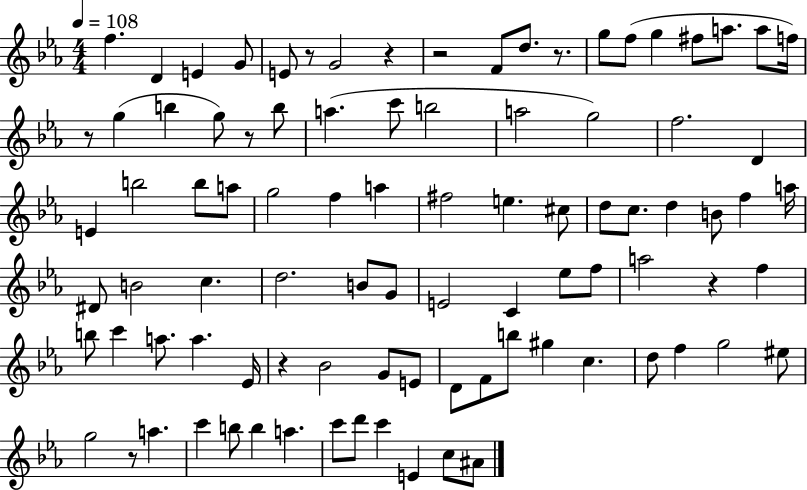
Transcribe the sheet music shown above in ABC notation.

X:1
T:
M:4/4
L:1/8
Q:1/4=108
K:Eb
f3 D2 =E2 G | =E z G4 z2 | z4 F d3/2 z3/2 | g (f g2 ^f =a3/2 =a =f/2) |
z (g2 =b2 g) z =b | (=a3 c' =b4 | =a4 g4) | f6 D2 |
=E2 =b4 =b =a | g4 f2 =a2 | ^f4 =e3 ^c | d c3/2 d2 =B f2 =a/2 |
^D =B4 c3 | d6 =B G | =E4 C2 _e f | =a4 z2 f2 |
=b c'2 =a3/2 =a3 E/2 | z2 B4 G =E | D F =b ^g2 c3 | d f2 g4 ^e |
g4 z =a3 | c'2 =b =b2 =a3 | c' d' c'2 =E2 c ^A |]